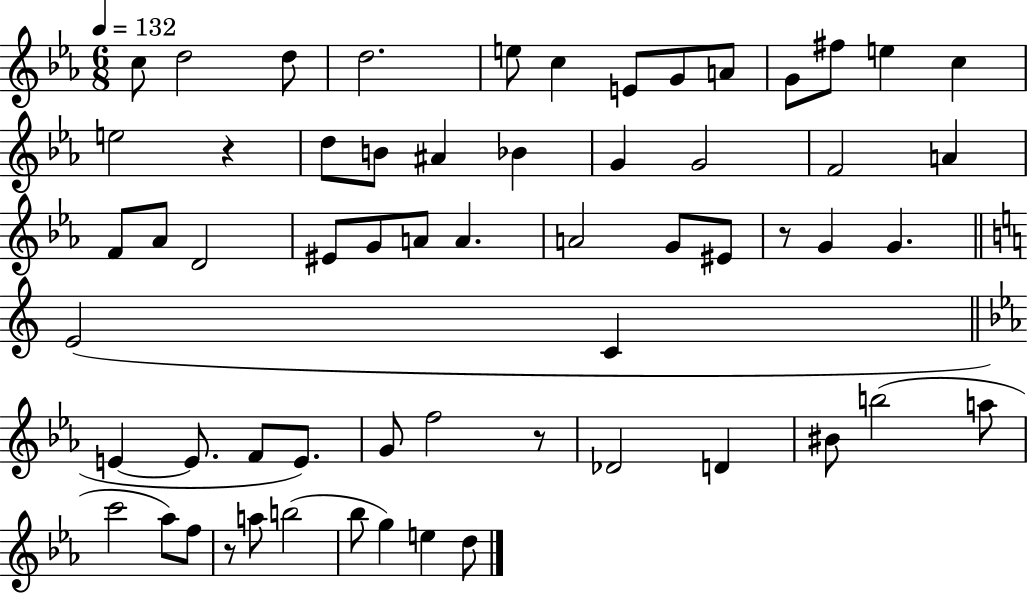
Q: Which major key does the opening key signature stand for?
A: Eb major